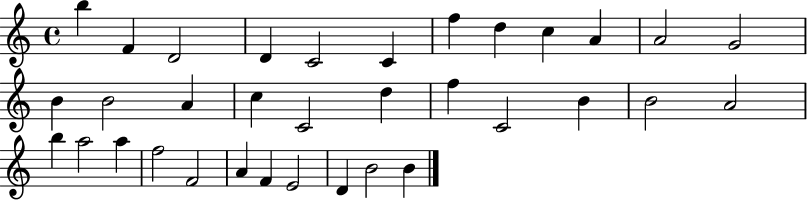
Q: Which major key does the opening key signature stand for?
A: C major